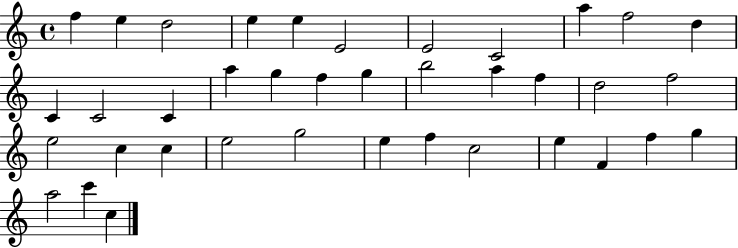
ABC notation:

X:1
T:
M:C
L:1/8
K:C
f2 e2 d4 | e2 e2 E4 | E4 C4 | a2 f4 d2 |
C2 C4 C2 | a2 g2 f2 g2 | b4 a2 f2 | d4 f4 |
e4 c2 c2 | e4 g4 | e2 f2 c4 | e2 F2 f2 g2 |
a4 c'2 c2 |]